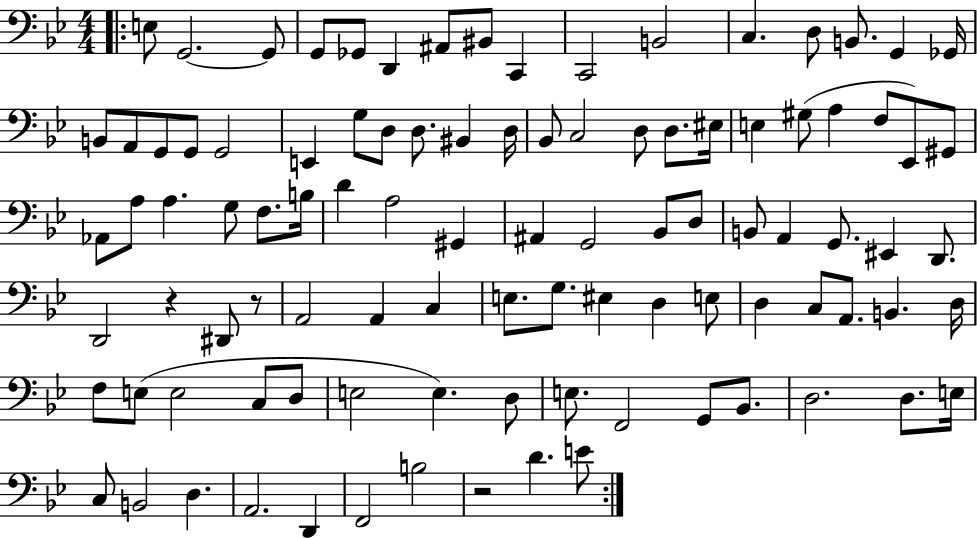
{
  \clef bass
  \numericTimeSignature
  \time 4/4
  \key bes \major
  \repeat volta 2 { \bar ".|:" e8 g,2.~ g,8 | g,8 ges,8 d,4 ais,8 bis,8 c,4 | c,2 b,2 | c4. d8 b,8. g,4 ges,16 | \break b,8 a,8 g,8 g,8 g,2 | e,4 g8 d8 d8. bis,4 d16 | bes,8 c2 d8 d8. eis16 | e4 gis8( a4 f8 ees,8) gis,8 | \break aes,8 a8 a4. g8 f8. b16 | d'4 a2 gis,4 | ais,4 g,2 bes,8 d8 | b,8 a,4 g,8. eis,4 d,8. | \break d,2 r4 dis,8 r8 | a,2 a,4 c4 | e8. g8. eis4 d4 e8 | d4 c8 a,8. b,4. d16 | \break f8 e8( e2 c8 d8 | e2 e4.) d8 | e8. f,2 g,8 bes,8. | d2. d8. e16 | \break c8 b,2 d4. | a,2. d,4 | f,2 b2 | r2 d'4. e'8 | \break }
}